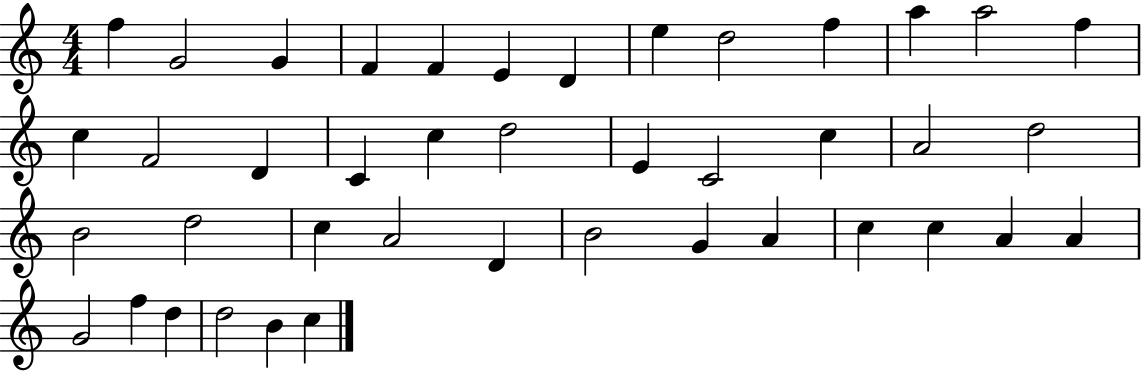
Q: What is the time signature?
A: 4/4